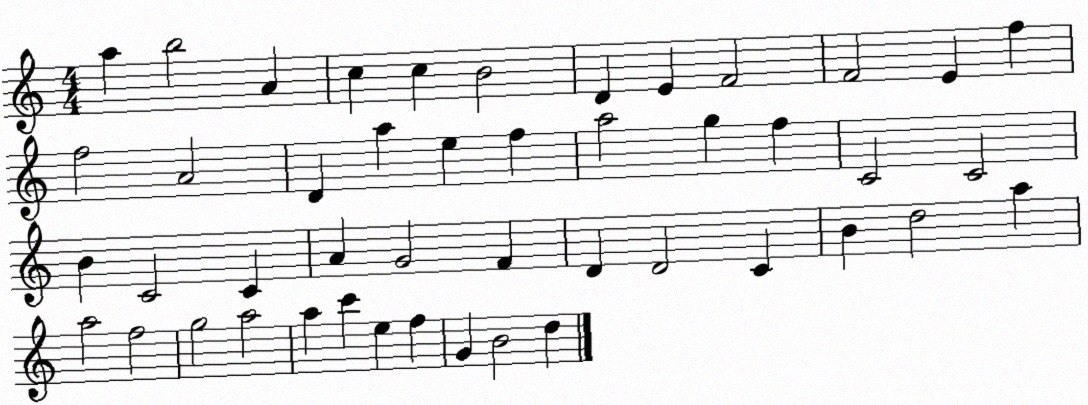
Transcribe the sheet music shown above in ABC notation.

X:1
T:
M:4/4
L:1/8
K:C
a2 b4 A2 | c2 c2 B4 | D2 E2 F4 | F4 E2 f2 |
f4 A4 | D2 a2 e2 f2 | a4 g2 f2 | C4 C4 |
B2 C4 C2 | A2 G4 F2 | D2 D4 C2 | B2 d4 a2 |
a4 f4 | g4 a4 | a2 c'2 e2 f2 | G2 B4 d2 |]